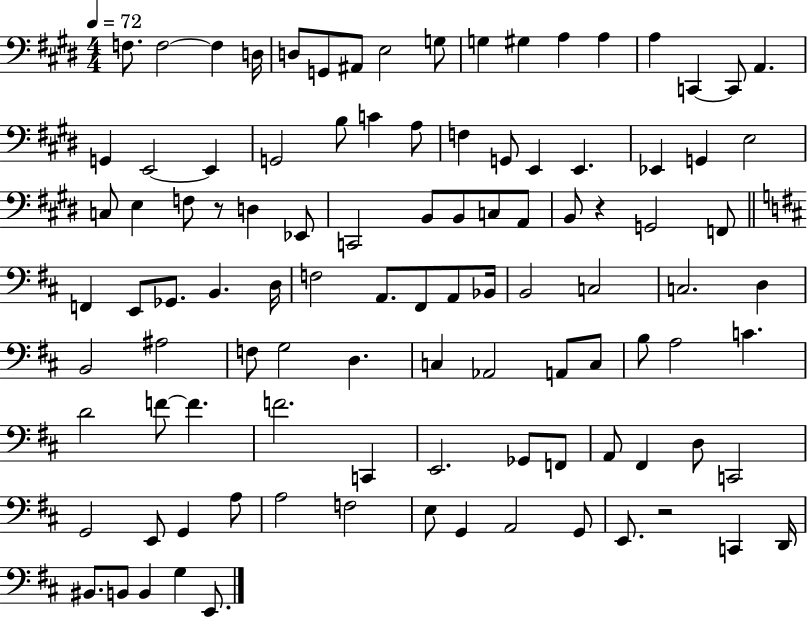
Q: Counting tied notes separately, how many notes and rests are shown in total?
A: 103